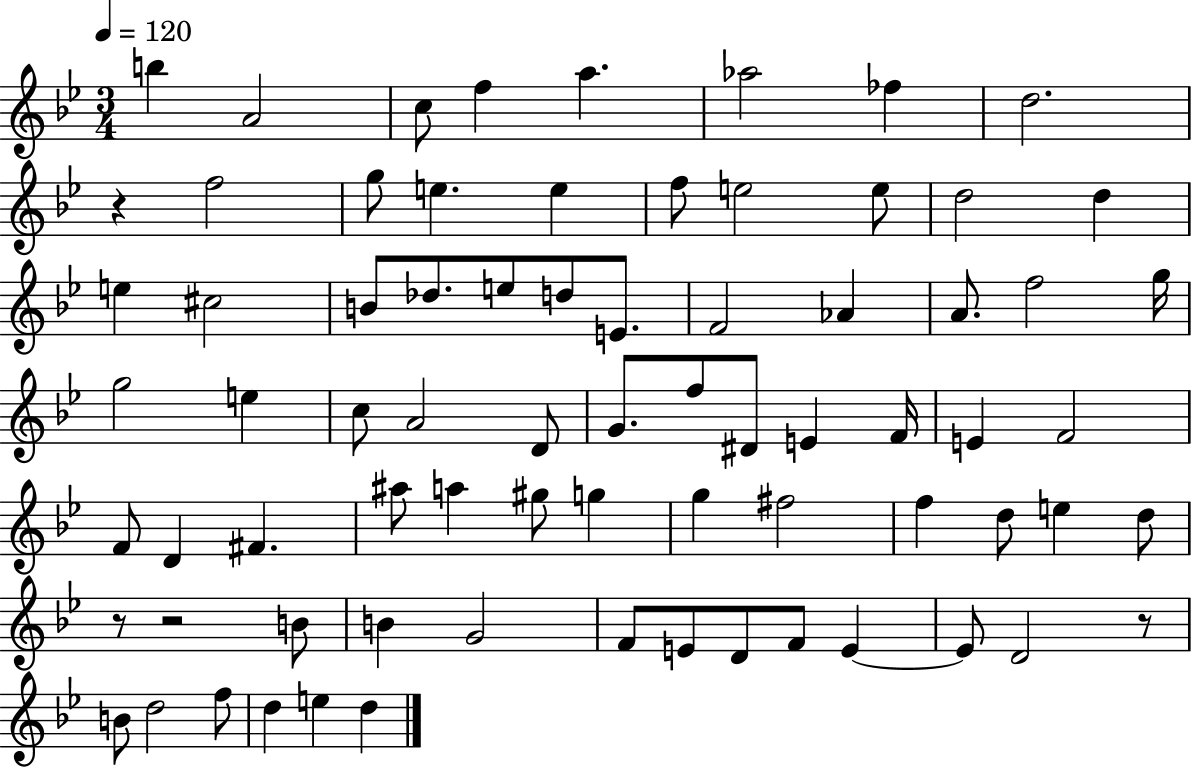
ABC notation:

X:1
T:
M:3/4
L:1/8
Q:1/4=120
K:Bb
=b2 A4 | c f2 a3 | _a4 _f2 | d6 |
z2 f4 | g =e3 =e2 | f =e4 =e | d4 d2 |
=e2 ^c4 | =B _d3/2 =e =d =E3/2 | F4 _A2 | A3/2 f4 g/2 |
g4 =e2 | c A4 D | G3/2 f ^D =E2 F/2 | =E2 F4 |
F D2 ^F3 | ^a =a2 ^g =g2 | g2 ^f4 | f2 d =e2 d |
z z4 =B | =B2 G4 | F =E D F =E2- | =E D4 z |
=B d4 f | d2 =e2 d2 |]